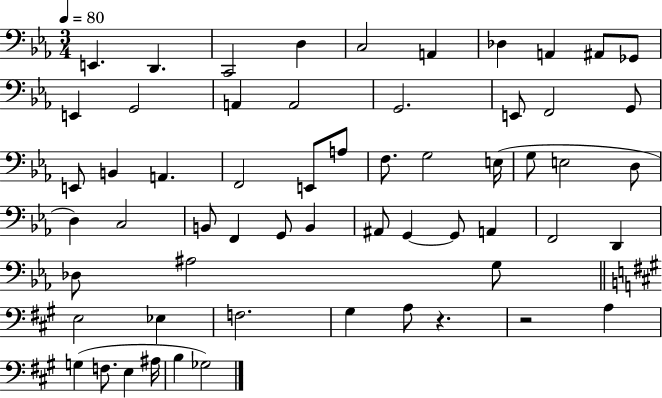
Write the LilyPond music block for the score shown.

{
  \clef bass
  \numericTimeSignature
  \time 3/4
  \key ees \major
  \tempo 4 = 80
  e,4. d,4. | c,2 d4 | c2 a,4 | des4 a,4 ais,8 ges,8 | \break e,4 g,2 | a,4 a,2 | g,2. | e,8 f,2 g,8 | \break e,8 b,4 a,4. | f,2 e,8 a8 | f8. g2 e16( | g8 e2 d8 | \break d4) c2 | b,8 f,4 g,8 b,4 | ais,8 g,4~ g,8 a,4 | f,2 d,4 | \break des8 ais2 g8 | \bar "||" \break \key a \major e2 ees4 | f2. | gis4 a8 r4. | r2 a4 | \break g4( f8. e4 ais16 | b4 ges2) | \bar "|."
}